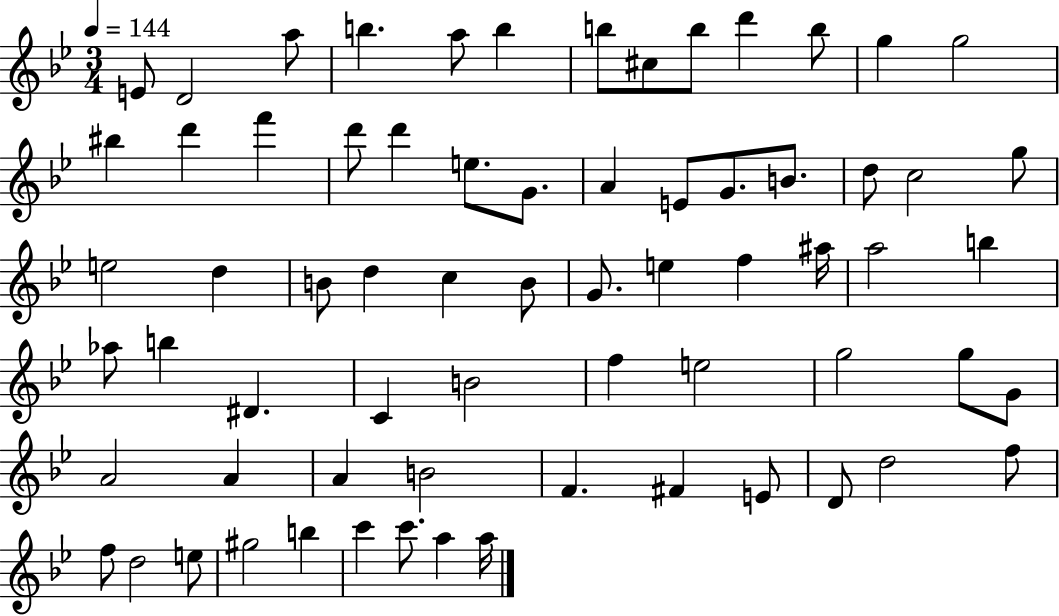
X:1
T:
M:3/4
L:1/8
Q:1/4=144
K:Bb
=E D4 a | =b3 a =b2 | =b ^c =b d'2 =b | g2 g4 |
^b2 d'2 f'2 | d' d'2 =e3/2 G3/2 | A2 =E G3/2 =B3/2 | d c4 g |
=e4 d2 | =B d2 c2 =B | G3/2 =e2 f2 ^a/2 | a4 =b2 |
_a =b2 ^D3 | C2 =B4 | f2 =e4 | g4 g G |
A4 A2 | A2 =B4 | F3 ^F2 =E | D d4 f |
f d4 =e | ^g4 =b2 | c'2 c'3/2 a2 a/2 |]